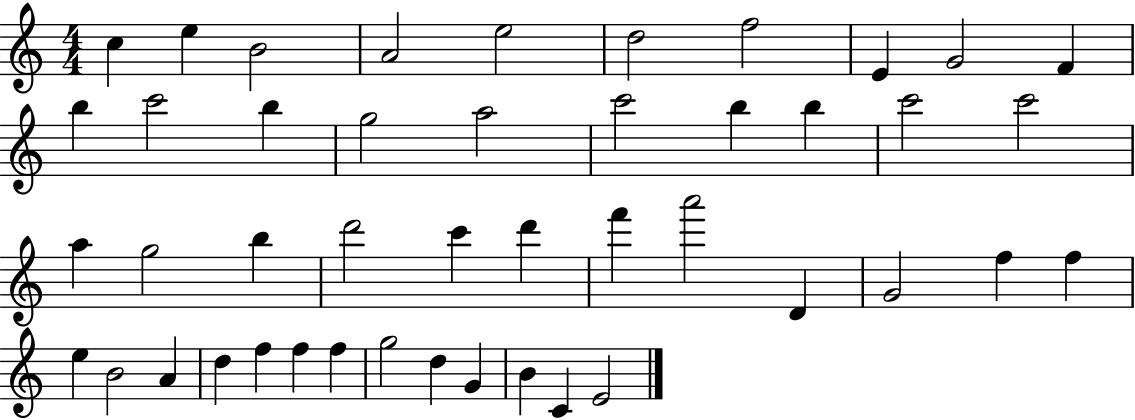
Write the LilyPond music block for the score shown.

{
  \clef treble
  \numericTimeSignature
  \time 4/4
  \key c \major
  c''4 e''4 b'2 | a'2 e''2 | d''2 f''2 | e'4 g'2 f'4 | \break b''4 c'''2 b''4 | g''2 a''2 | c'''2 b''4 b''4 | c'''2 c'''2 | \break a''4 g''2 b''4 | d'''2 c'''4 d'''4 | f'''4 a'''2 d'4 | g'2 f''4 f''4 | \break e''4 b'2 a'4 | d''4 f''4 f''4 f''4 | g''2 d''4 g'4 | b'4 c'4 e'2 | \break \bar "|."
}